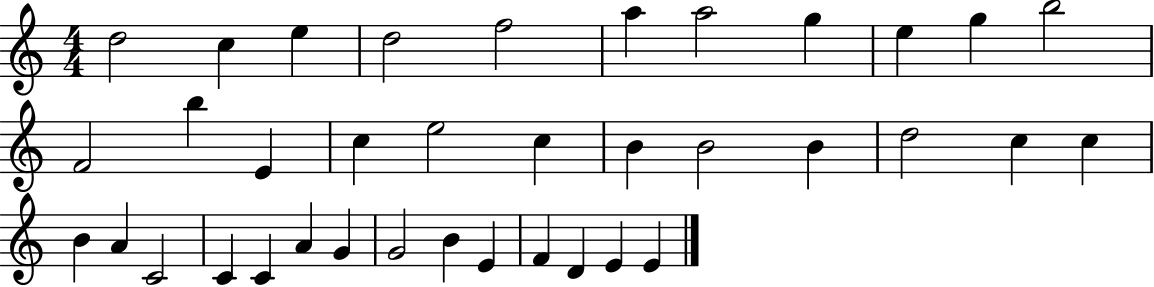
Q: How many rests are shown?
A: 0